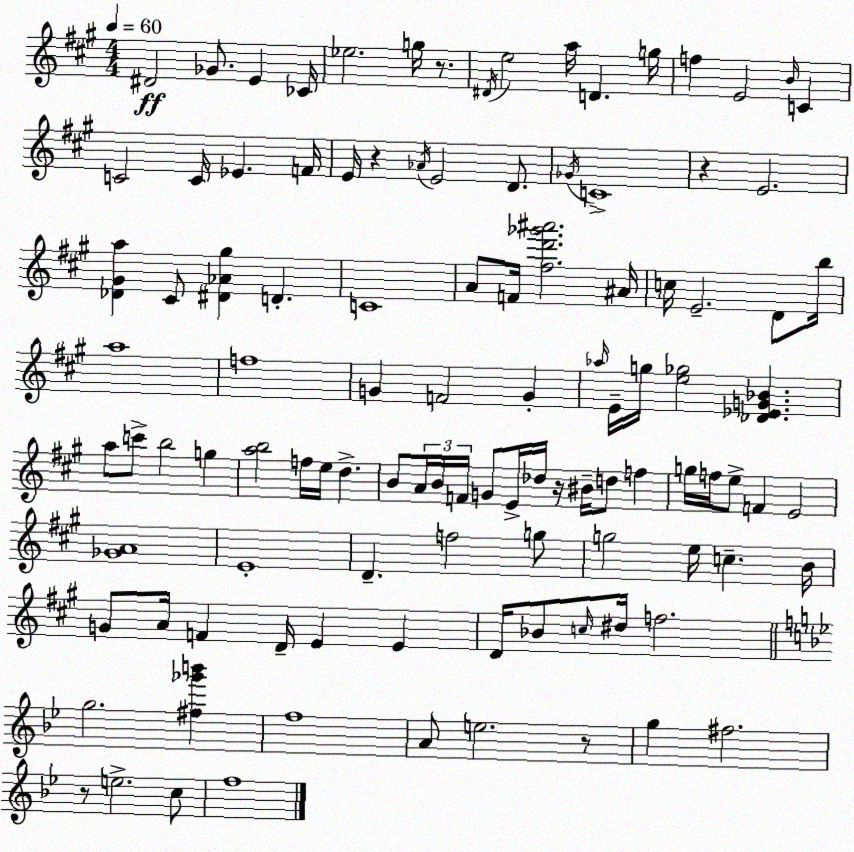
X:1
T:
M:4/4
L:1/8
Q:1/4=60
K:A
!ff!^D4 _G3/2 E2 _C/2 | _e6 =g/2 z3/2 | {/^D/2} e4 a/2 =D3 =g/2 | =f2 E4 {B/2} =C2 |
=C4 =C/2 _E3 =F/2 | E/2 z2 {/_A/2} E4 D3/2 | {/_G/2} !accent!=C8 | z2 E6 |
[_DGa]2 C [^D_Ag]2 .=D3 | =C8 | A =F/2 [^fd'_g'^a']6 ^A/2 | =c/2 !tenuto!E6 D b/2 |
a8 | =f8 | =G2 =F4 .=G2 | {_a/2} !tenuto!E/2 =g/2 [e_g]4 [_D_E=G_B]3 |
a !accent!=c' b4 =g2 | [ab]4 =f/2 e/2 !accent!d3 | B (3A/2 B/2 =F/2 =G !accent!E/2 _d/2 z/2 !tenuto!^B/2 =d =f2 | =g/2 =f/2 !accent!e =F2 E4 |
[_GA]8 | .E8 | !tenuto!D3 =f4 =g | =g4 e/2 !tenuto!=c3 B/2 |
=G A/2 =F2 !tenuto!D/2 E2 E2 | D/2 _B {=c/2} ^d/2 =f6 ||
K:Gm
g6 [^f_g'=b']2 | f8 | A =e6 z | g2 ^f6 |
z !accent!=e6 c | f8 |]